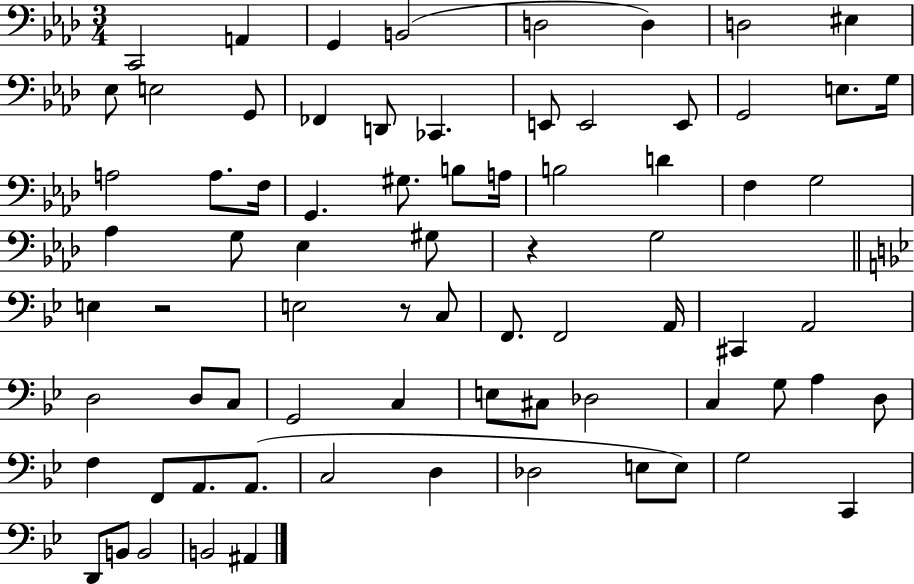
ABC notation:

X:1
T:
M:3/4
L:1/8
K:Ab clef=bass
C,,4 =A,,2 | G,,2 (=B,,4 | =D,4 =D,2) | =D,4 ^E,2 |
E, =E,4 G,, | _F,,2 =D,, _C,,3 | =E,, =E,,4 =E,, | G,,4 =E,3/2 G,/2 |
=A,4 =A,3/2 F,/2 | G,,3 ^G,3/2 =B, =A,/2 | =B,4 =D2 | F,2 G,4 |
A,2 G, E,2 ^G, | z2 G,4 ||
K:Bb clef=bass
=E,2 z4 | =E,4 z C, | F,,3/2 F,,4 A,,/2 | ^C,,2 A,,4 |
D,4 D, C, | G,,4 C,2 | =E, ^C, _D,4 | C,2 G, A,2 D, |
F,2 F,, A,,3/2 (A,,3/2 | C,4 D,2 | _D,4 =E, =E,) | G,4 C,,2 |
D,, =B,, =B,,4 | =B,,4 ^A,,2 |]